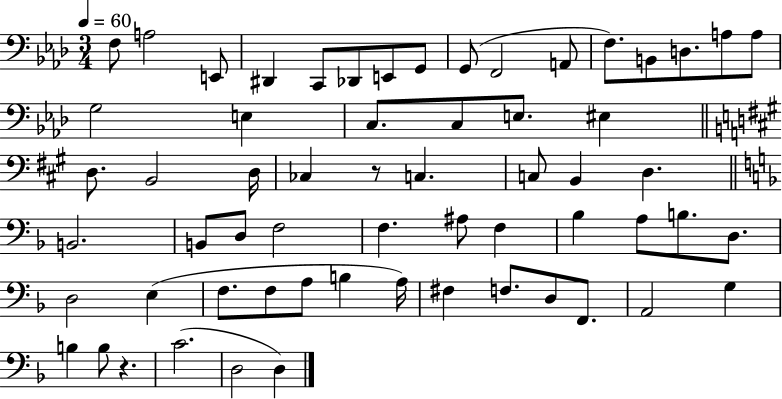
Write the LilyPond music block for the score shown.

{
  \clef bass
  \numericTimeSignature
  \time 3/4
  \key aes \major
  \tempo 4 = 60
  f8 a2 e,8 | dis,4 c,8 des,8 e,8 g,8 | g,8( f,2 a,8 | f8.) b,8 d8. a8 a8 | \break g2 e4 | c8. c8 e8. eis4 | \bar "||" \break \key a \major d8. b,2 d16 | ces4 r8 c4. | c8 b,4 d4. | \bar "||" \break \key f \major b,2. | b,8 d8 f2 | f4. ais8 f4 | bes4 a8 b8. d8. | \break d2 e4( | f8. f8 a8 b4 a16) | fis4 f8. d8 f,8. | a,2 g4 | \break b4 b8 r4. | c'2.( | d2 d4) | \bar "|."
}